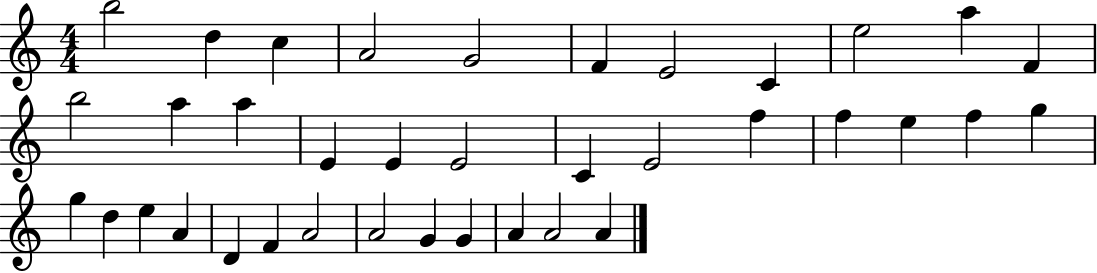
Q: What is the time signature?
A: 4/4